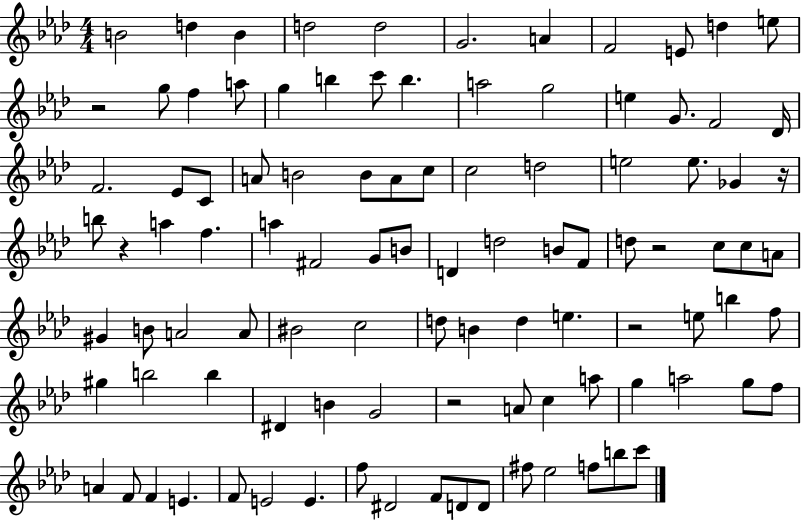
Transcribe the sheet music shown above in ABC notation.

X:1
T:
M:4/4
L:1/8
K:Ab
=B4 =d2 =B2 | =d4 =d4 | G6 =A2 | F4 =E =d2 =e |
z4 g f2 =a | g2 =b2 c' =b3 | =a4 g4 | =e2 G3/2 F4 D/2 |
F6 E C | =A =B4 =B =A c | c4 =d4 | =e4 =e3/2 _G2 z/2 |
=b z2 =a2 f3 | =a2 ^F4 G =B | =D2 =d4 =B F | =d z4 c c =A |
^G2 =B =A4 =A | ^B4 c4 | =d =B2 =d2 =e3 | z4 =e =b2 f |
^g2 =b4 =b2 | ^D2 =B2 G4 | z4 =A c2 =a | g2 =a4 g f |
=A2 F F2 =E3 | F =E4 =E3 | f ^D4 F =D =D | ^f e4 =f =b c' |]